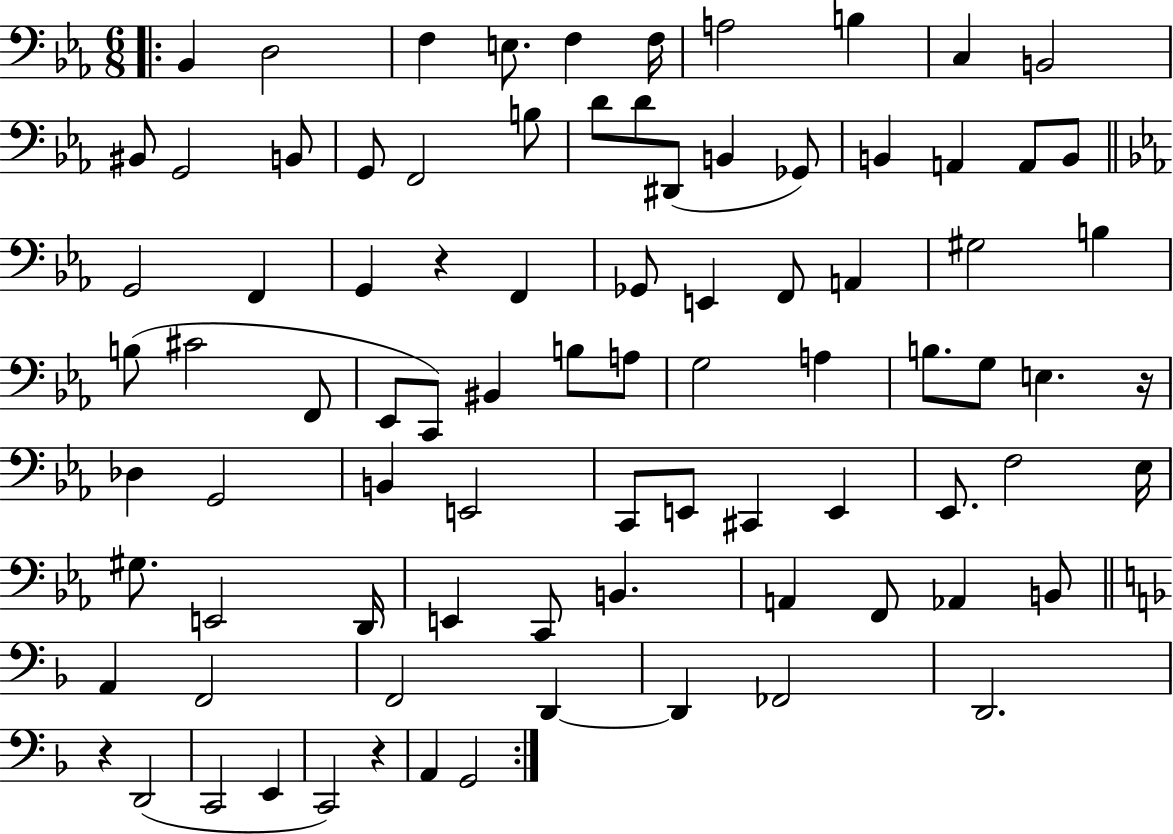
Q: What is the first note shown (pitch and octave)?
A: Bb2